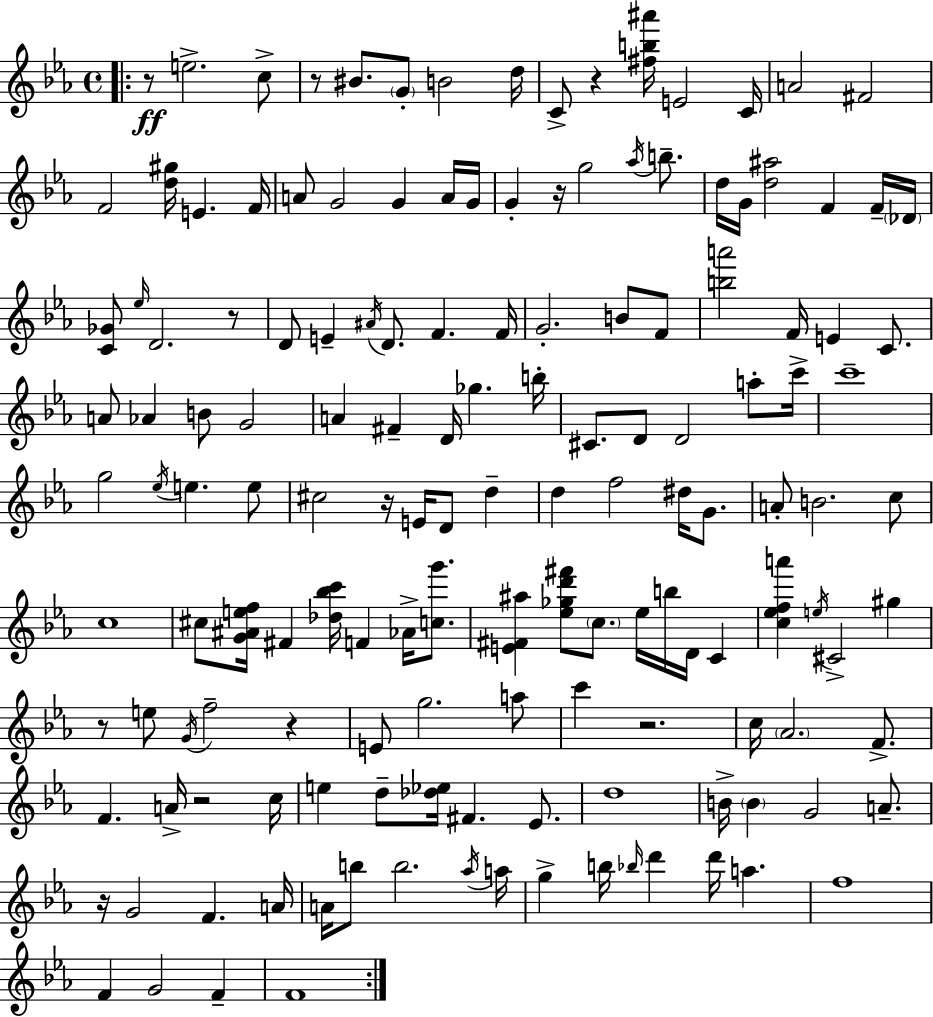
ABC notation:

X:1
T:
M:C
L:1/8
K:Cm
|: !ff!z !accent!=e6 !accent!c | z ^B3/2 .G =B4 d/2 | !accent!C z2 [^f=b^a']/2 =E4 C/2 | =A4 ^F4 |
F4 [d^g]/2 =E3 F/2 | =A G4 G2 =A/2 G/2 | .G2 z/2 g4 {/a/2} !tenuto!=b3/2 | d/2 G/2 [d^a]4 F2 !tenuto!F/2 _D/2 |
[C_G] {e/2} D6 z | D !tenuto!=E2 {/^A/2} D3/2 F3 F/2 | .G6 =B F | [=b=a']4 F/2 =E2 C3/2 |
=A _A2 =B G4 | =A2 !tenuto!^F2 D/2 _g3 .=b/2 | ^C3/2 D D4 .=a !accent!=c'/2 | !tenuto!c'8 |
g4 {/e/2} =e3 =e | ^c4 z/2 =E/2 D !tenuto!d2 | d2 f4 ^d/2 G3/2 | .=A =B6 c |
c8 | ^c [G^A=ef]/2 ^F2 [_db=c']/2 =F2 !accent!_A/2 [=cg']3/2 | [=E^F^a]2 [_e_gd'^f'] c3/2 _e/2 =b/2 D/2 C2 | [cef=a']2 {/=e/2} !accent!^C4 ^g2 |
z =e {/G/2} !tenuto!f4 z2 | =E g6 =a | c'2 z6 | c/2 A6 !accent!F3/2 |
F3 !accent!=A/2 z4 c/2 | =e2 !tenuto!d [_d_e]/2 ^F3 _E3/2 | d8 | !accent!=B/2 =B2 G4 !tenuto!=A3/2 |
z/2 G4 F3 =A/2 | =A/2 =b =b6 {/_a/2} =a/2 | !accent!g2 =b/2 {_b/2} d'2 d'/2 =a3 | f8 |
F2 G4 !tenuto!F2 | F8 :|